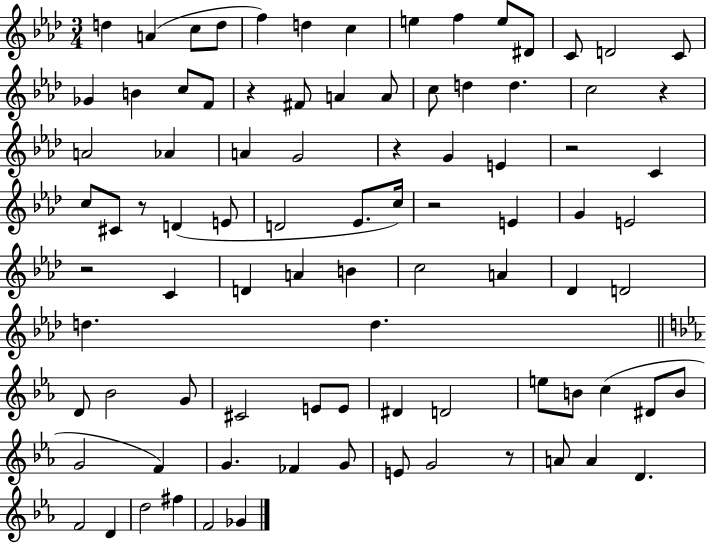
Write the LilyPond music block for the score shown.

{
  \clef treble
  \numericTimeSignature
  \time 3/4
  \key aes \major
  d''4 a'4( c''8 d''8 | f''4) d''4 c''4 | e''4 f''4 e''8 dis'8 | c'8 d'2 c'8 | \break ges'4 b'4 c''8 f'8 | r4 fis'8 a'4 a'8 | c''8 d''4 d''4. | c''2 r4 | \break a'2 aes'4 | a'4 g'2 | r4 g'4 e'4 | r2 c'4 | \break c''8 cis'8 r8 d'4( e'8 | d'2 ees'8. c''16) | r2 e'4 | g'4 e'2 | \break r2 c'4 | d'4 a'4 b'4 | c''2 a'4 | des'4 d'2 | \break d''4. d''4. | \bar "||" \break \key ees \major d'8 bes'2 g'8 | cis'2 e'8 e'8 | dis'4 d'2 | e''8 b'8 c''4( dis'8 b'8 | \break g'2 f'4) | g'4. fes'4 g'8 | e'8 g'2 r8 | a'8 a'4 d'4. | \break f'2 d'4 | d''2 fis''4 | f'2 ges'4 | \bar "|."
}